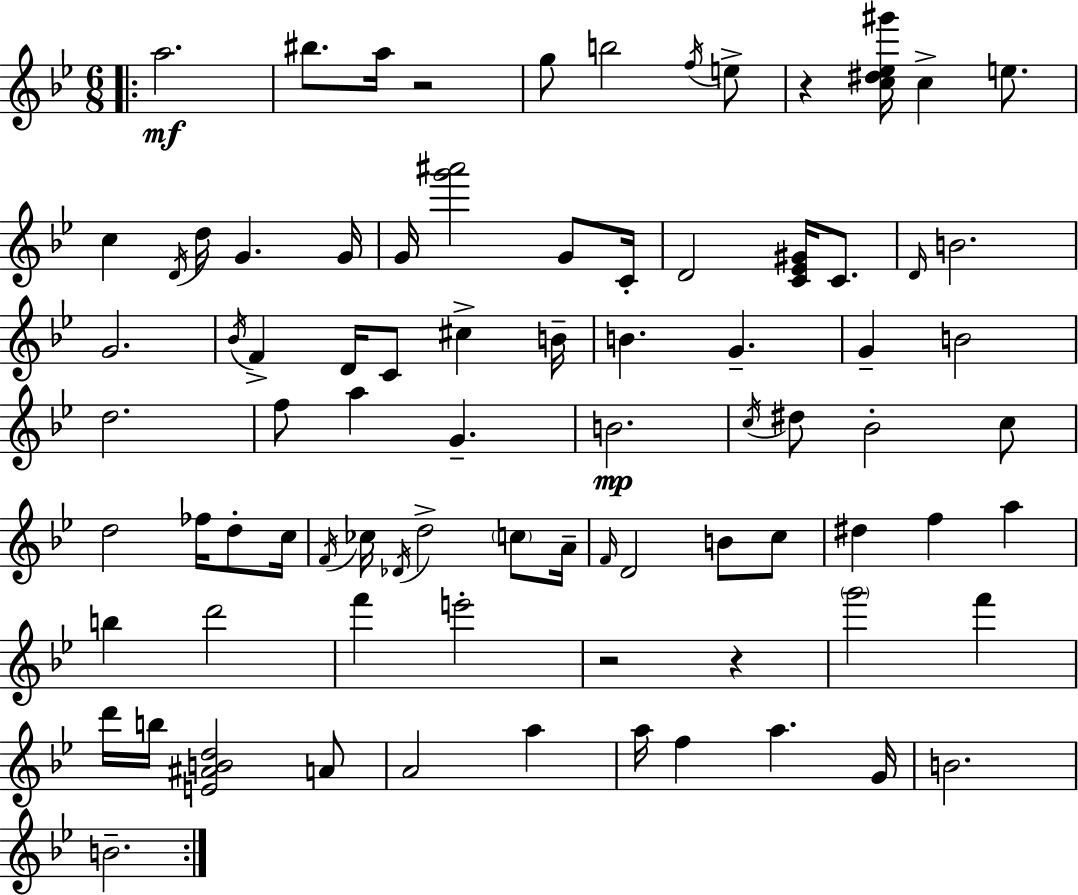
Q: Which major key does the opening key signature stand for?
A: Bb major